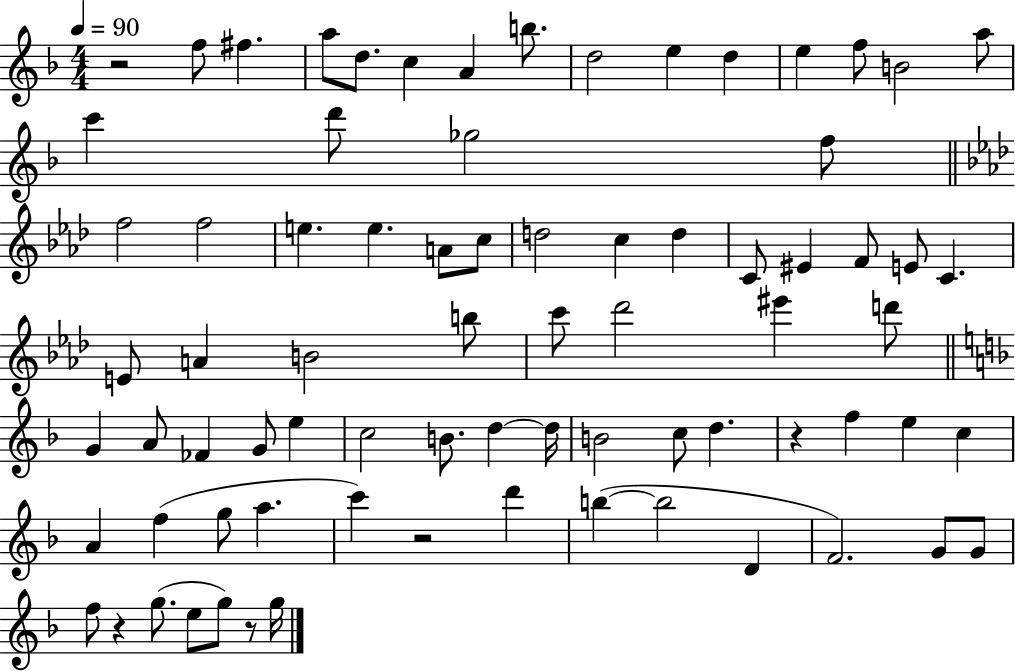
R/h F5/e F#5/q. A5/e D5/e. C5/q A4/q B5/e. D5/h E5/q D5/q E5/q F5/e B4/h A5/e C6/q D6/e Gb5/h F5/e F5/h F5/h E5/q. E5/q. A4/e C5/e D5/h C5/q D5/q C4/e E#4/q F4/e E4/e C4/q. E4/e A4/q B4/h B5/e C6/e Db6/h E#6/q D6/e G4/q A4/e Fb4/q G4/e E5/q C5/h B4/e. D5/q D5/s B4/h C5/e D5/q. R/q F5/q E5/q C5/q A4/q F5/q G5/e A5/q. C6/q R/h D6/q B5/q B5/h D4/q F4/h. G4/e G4/e F5/e R/q G5/e. E5/e G5/e R/e G5/s